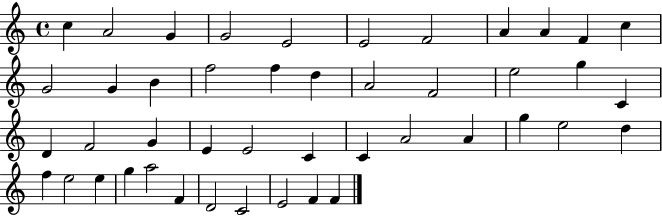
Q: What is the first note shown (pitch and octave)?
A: C5